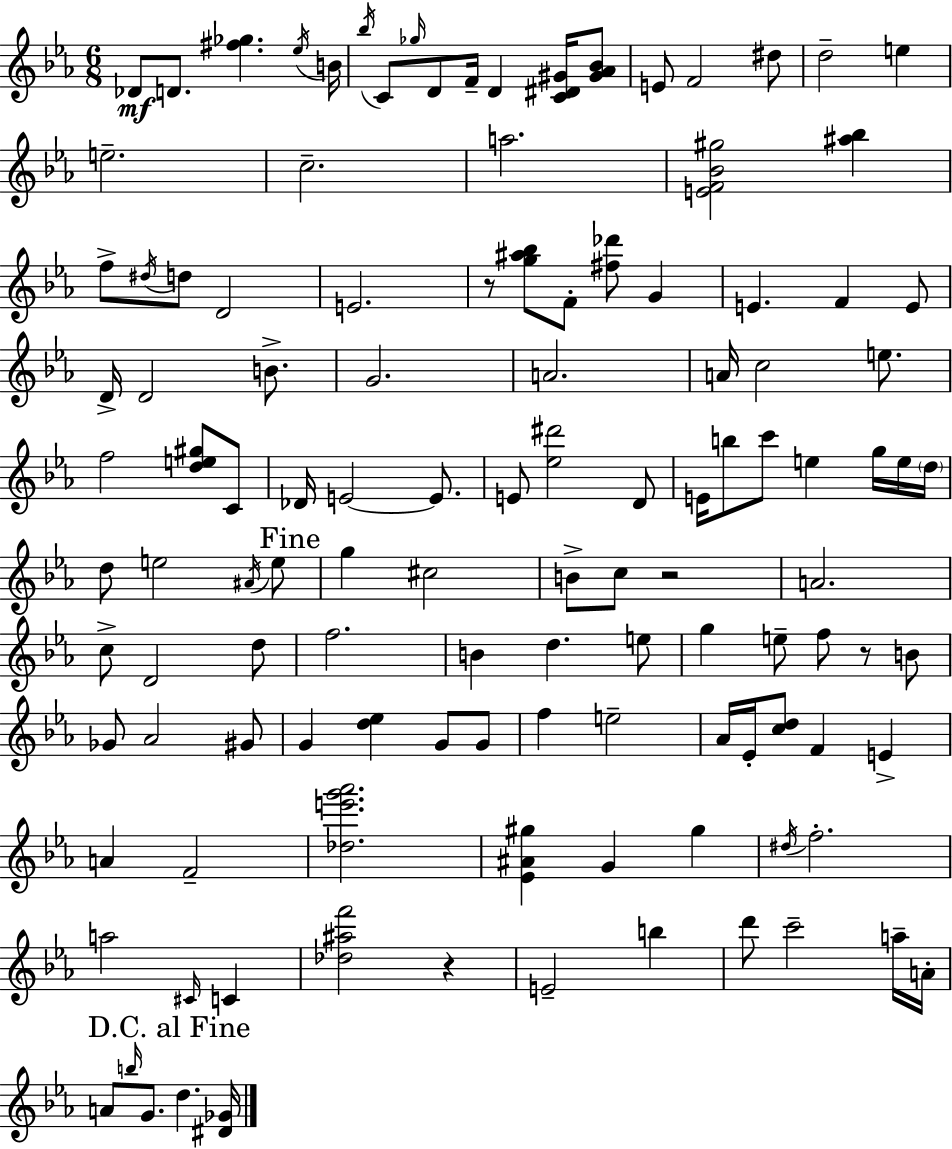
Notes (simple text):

Db4/e D4/e. [F#5,Gb5]/q. {Eb5/s} B4/s {Bb5/s} C4/e {Gb5/s} D4/e F4/s D4/q [C4,D#4,G#4]/s [G#4,Ab4,Bb4]/e E4/e F4/h D#5/e D5/h E5/q E5/h. C5/h. A5/h. [E4,F4,Bb4,G#5]/h [A#5,Bb5]/q F5/e {D#5/s} D5/e D4/h E4/h. R/e [G5,A#5,Bb5]/e F4/e [F#5,Db6]/e G4/q E4/q. F4/q E4/e D4/s D4/h B4/e. G4/h. A4/h. A4/s C5/h E5/e. F5/h [D5,E5,G#5]/e C4/e Db4/s E4/h E4/e. E4/e [Eb5,D#6]/h D4/e E4/s B5/e C6/e E5/q G5/s E5/s D5/s D5/e E5/h {A#4/s} E5/e G5/q C#5/h B4/e C5/e R/h A4/h. C5/e D4/h D5/e F5/h. B4/q D5/q. E5/e G5/q E5/e F5/e R/e B4/e Gb4/e Ab4/h G#4/e G4/q [D5,Eb5]/q G4/e G4/e F5/q E5/h Ab4/s Eb4/s [C5,D5]/e F4/q E4/q A4/q F4/h [Db5,E6,G6,Ab6]/h. [Eb4,A#4,G#5]/q G4/q G#5/q {D#5/s} F5/h. A5/h {C#4/s} C4/q [Db5,A#5,F6]/h R/q E4/h B5/q D6/e C6/h A5/s A4/s A4/e {B5/s} G4/e. D5/q. [D#4,Gb4]/s